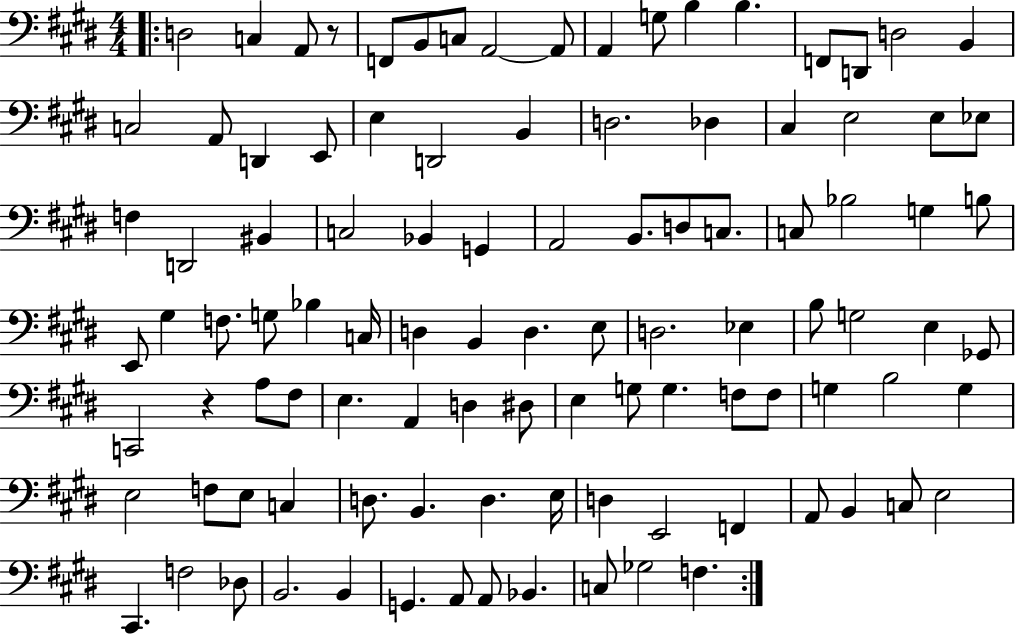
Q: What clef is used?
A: bass